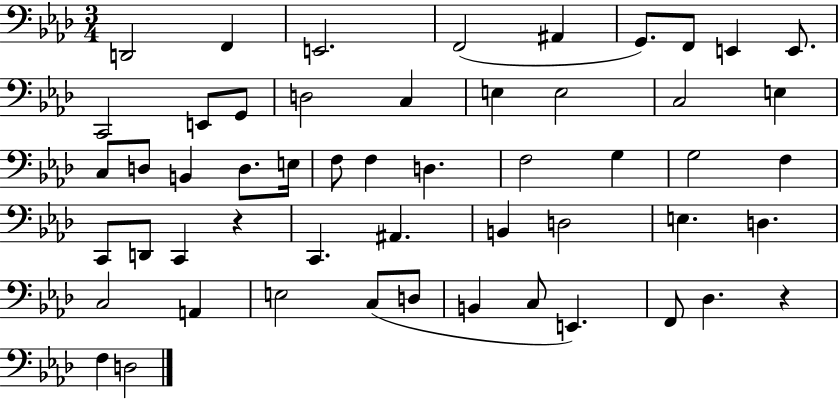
{
  \clef bass
  \numericTimeSignature
  \time 3/4
  \key aes \major
  d,2 f,4 | e,2. | f,2( ais,4 | g,8.) f,8 e,4 e,8. | \break c,2 e,8 g,8 | d2 c4 | e4 e2 | c2 e4 | \break c8 d8 b,4 d8. e16 | f8 f4 d4. | f2 g4 | g2 f4 | \break c,8 d,8 c,4 r4 | c,4. ais,4. | b,4 d2 | e4. d4. | \break c2 a,4 | e2 c8( d8 | b,4 c8 e,4.) | f,8 des4. r4 | \break f4 d2 | \bar "|."
}